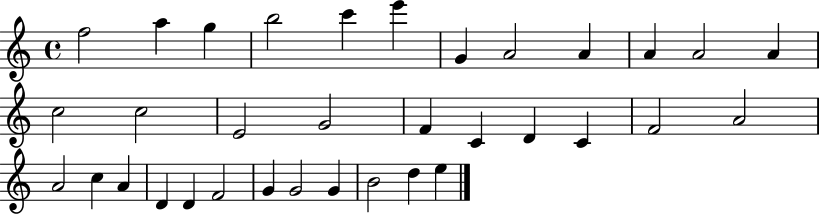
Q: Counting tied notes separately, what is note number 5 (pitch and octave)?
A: C6